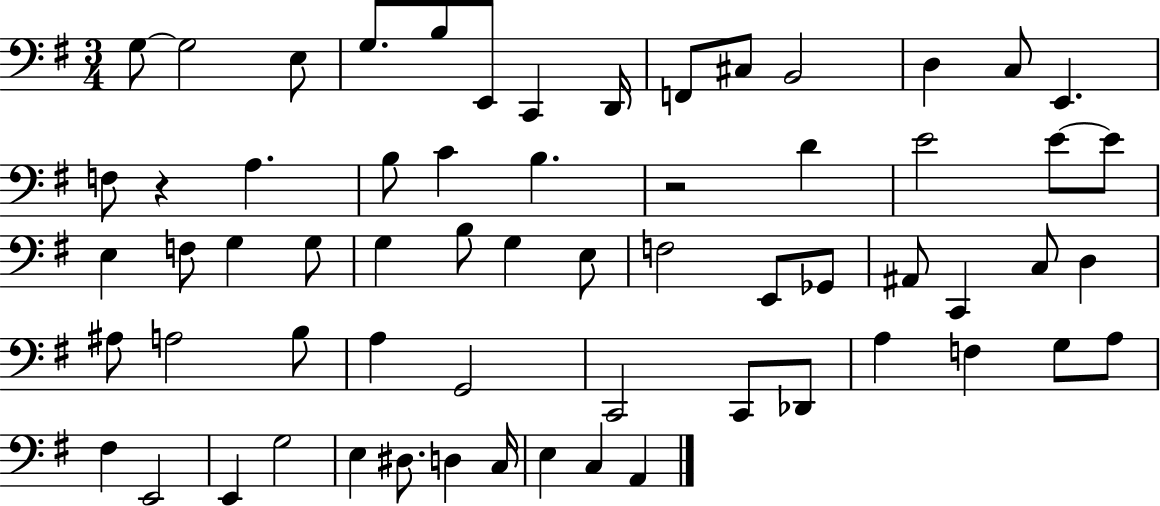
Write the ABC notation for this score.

X:1
T:
M:3/4
L:1/8
K:G clef=bass
G,- G,4 E, | G,3/2 B, E,, C,,2 D,,/2 | =F,, ^C, B,,4 | D,2 C, E,,3 |
=F, z2 A,3 | B, C2 B,3 | z4 D2 | E4 E- E |
E,2 =F, G,2 G, | G,2 B, G,2 E, | =F,4 E,, _G,, | ^A,, C,,2 C, D,2 |
^A, =A,4 B, | A,2 G,,4 | C,,4 C,, _D,, | A,2 =F,2 G, A, |
F,2 E,,4 | E,,2 G,4 | E,2 ^D,3/2 =D,2 C,/2 | E,2 C,2 A,,2 |]